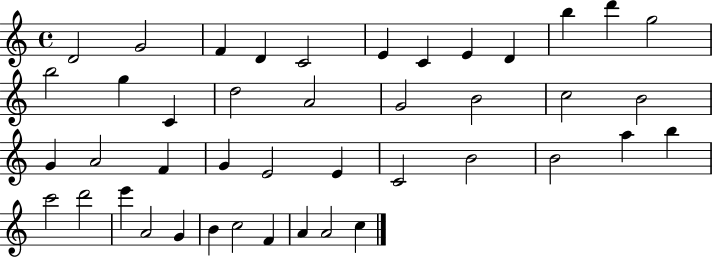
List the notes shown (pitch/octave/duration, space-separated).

D4/h G4/h F4/q D4/q C4/h E4/q C4/q E4/q D4/q B5/q D6/q G5/h B5/h G5/q C4/q D5/h A4/h G4/h B4/h C5/h B4/h G4/q A4/h F4/q G4/q E4/h E4/q C4/h B4/h B4/h A5/q B5/q C6/h D6/h E6/q A4/h G4/q B4/q C5/h F4/q A4/q A4/h C5/q